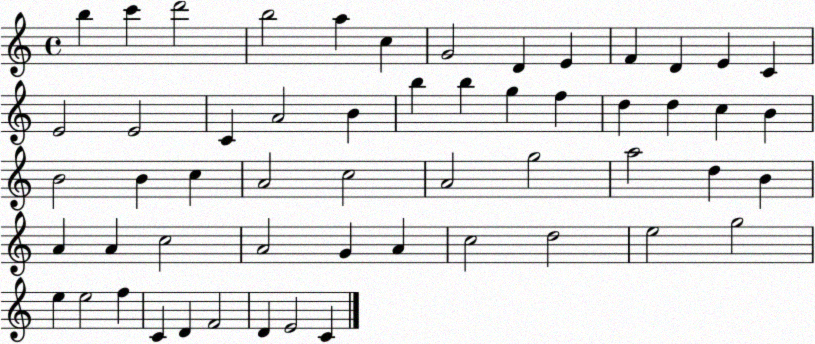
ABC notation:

X:1
T:
M:C
L:1/8
K:C
b2 c'2 d'4 | b4 a2 c2 | G4 D2 E2 | F2 D2 E2 C2 |
E4 E4 | C2 A4 B2 | b2 b2 g2 f2 | d2 d2 c2 B2 |
B4 B2 c2 | A4 c4 | A4 g4 | a4 d2 B2 |
A2 A2 c4 | A4 G2 A2 | c4 d4 | e4 g4 |
e2 e4 f2 | C2 D2 F4 | D2 E4 C2 |]